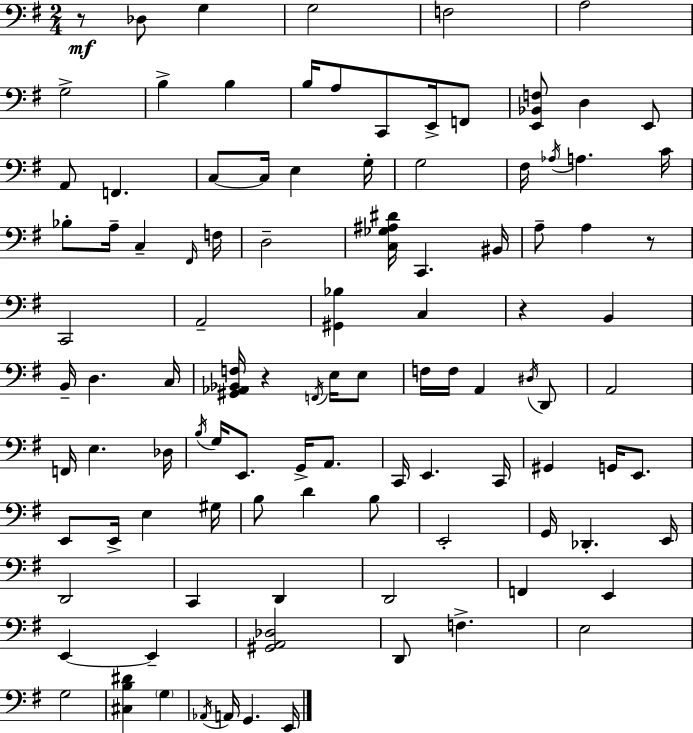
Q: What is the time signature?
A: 2/4